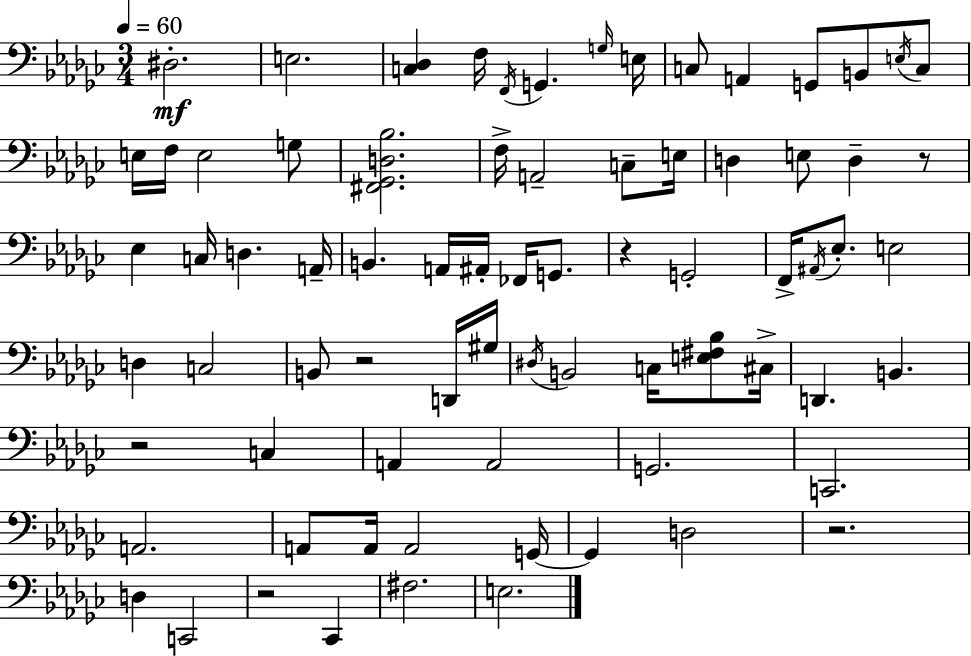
D#3/h. E3/h. [C3,Db3]/q F3/s {F2/s} G2/q. {G3/s} E3/s C3/e A2/q G2/e B2/e {E3/s} C3/e E3/s F3/s E3/h G3/e [F#2,Gb2,D3,Bb3]/h. F3/s A2/h C3/e E3/s D3/q E3/e D3/q R/e Eb3/q C3/s D3/q. A2/s B2/q. A2/s A#2/s Fb2/s G2/e. R/q G2/h F2/s {A#2/s} Eb3/e. E3/h D3/q C3/h B2/e R/h D2/s G#3/s {D#3/s} B2/h C3/s [E3,F#3,Bb3]/e C#3/s D2/q. B2/q. R/h C3/q A2/q A2/h G2/h. C2/h. A2/h. A2/e A2/s A2/h G2/s G2/q D3/h R/h. D3/q C2/h R/h Cb2/q F#3/h. E3/h.